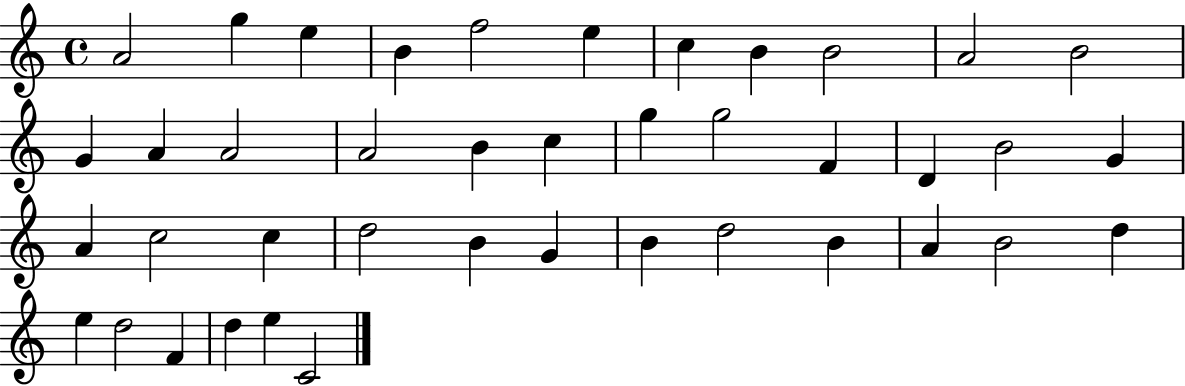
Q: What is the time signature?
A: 4/4